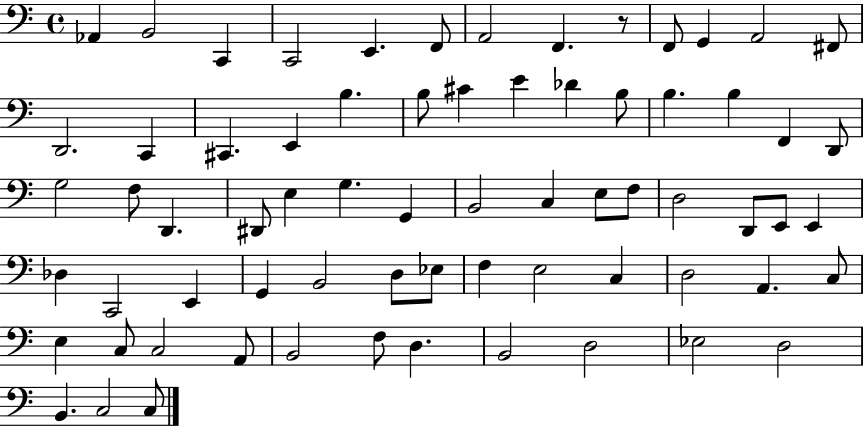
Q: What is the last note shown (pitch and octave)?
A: C3